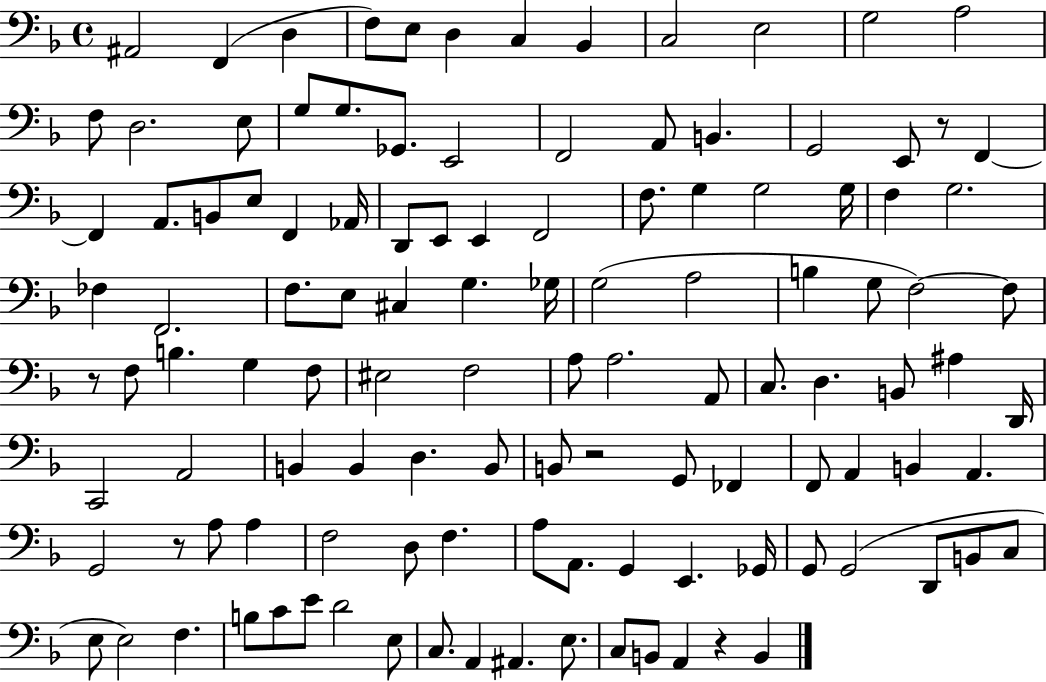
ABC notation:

X:1
T:
M:C
L:1/8
K:F clef=bass
^A,,4 (F,,2 D,2 | F,) E, D,2 C,2 B,,2 | C,4 E,4 | G,4 A,4 |
F, D,6 E, | G, G,3/2 _G,,3/2 E,,4 | F,,4 A,, =B,,3 | G,,4 E,, z F,,2- |
F,,2 A,,3/2 =B,, E, F,,2 _A,,/2 | D,, E,, E,,2 F,,4 | F,3/2 G,2 G,4 G,/2 | F,2 G,6 |
_F,2 =F,,6 | F,3/2 E, ^C,2 G,3 _G,/2 | (G,4 A,4 | =B,2 G, F,4-) F, |
z F, =B,3 G,2 F, | ^E,4 F,4 | A, A,6 A,, | C,3/2 D,3 =B,, ^A,2 D,,/2 |
C,,4 A,,4 | =B,,2 =B,,2 D,3 =B,, | =B,, z4 G,, _F,,2 | F,, A,,2 =B,,2 A,,3 |
G,,4 z A, A,2 | F,4 D, F,3 | A, A,,3/2 G,,2 E,,3 _G,,/2 | G,, (G,,4 D,, =B,, C, |
E, E,4) F,3 | =B, C E D4 E, | C,3/2 A,,2 ^A,,3 E,3/2 | C, =B,, A,,2 z2 =B,,2 |]